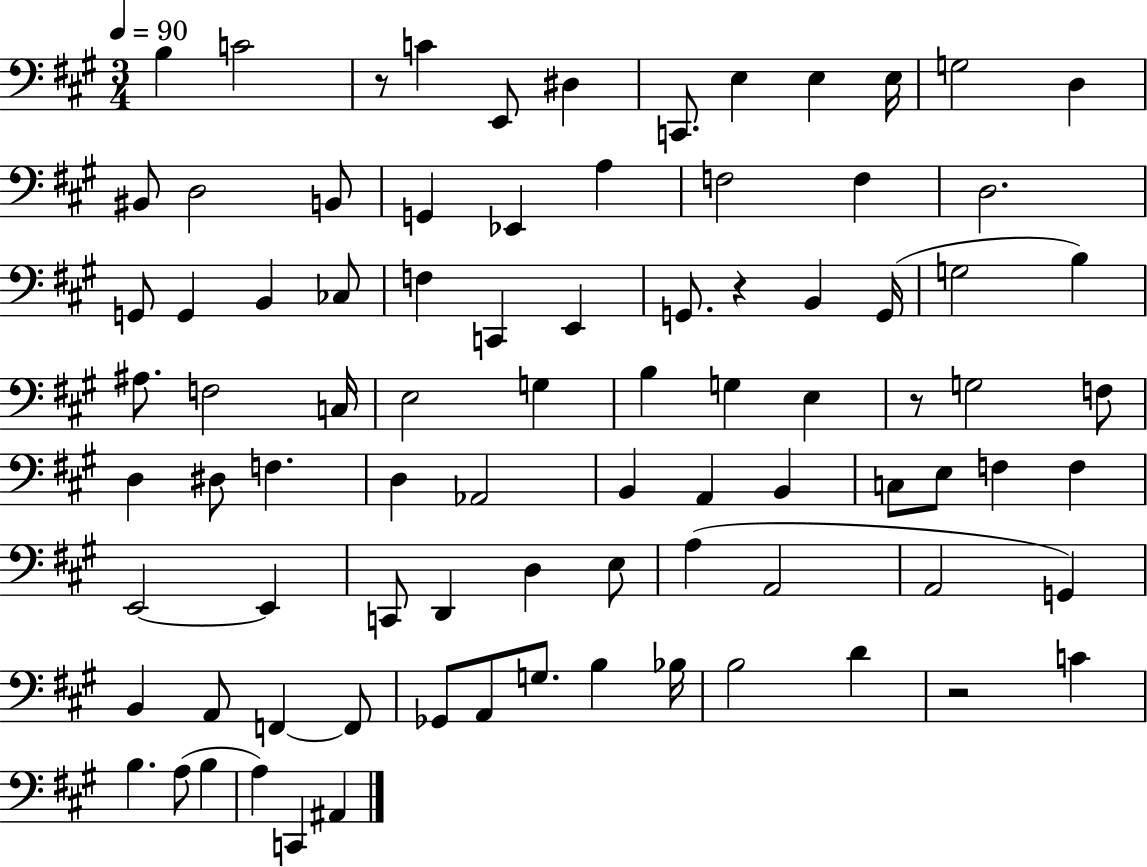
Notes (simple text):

B3/q C4/h R/e C4/q E2/e D#3/q C2/e. E3/q E3/q E3/s G3/h D3/q B#2/e D3/h B2/e G2/q Eb2/q A3/q F3/h F3/q D3/h. G2/e G2/q B2/q Cb3/e F3/q C2/q E2/q G2/e. R/q B2/q G2/s G3/h B3/q A#3/e. F3/h C3/s E3/h G3/q B3/q G3/q E3/q R/e G3/h F3/e D3/q D#3/e F3/q. D3/q Ab2/h B2/q A2/q B2/q C3/e E3/e F3/q F3/q E2/h E2/q C2/e D2/q D3/q E3/e A3/q A2/h A2/h G2/q B2/q A2/e F2/q F2/e Gb2/e A2/e G3/e. B3/q Bb3/s B3/h D4/q R/h C4/q B3/q. A3/e B3/q A3/q C2/q A#2/q